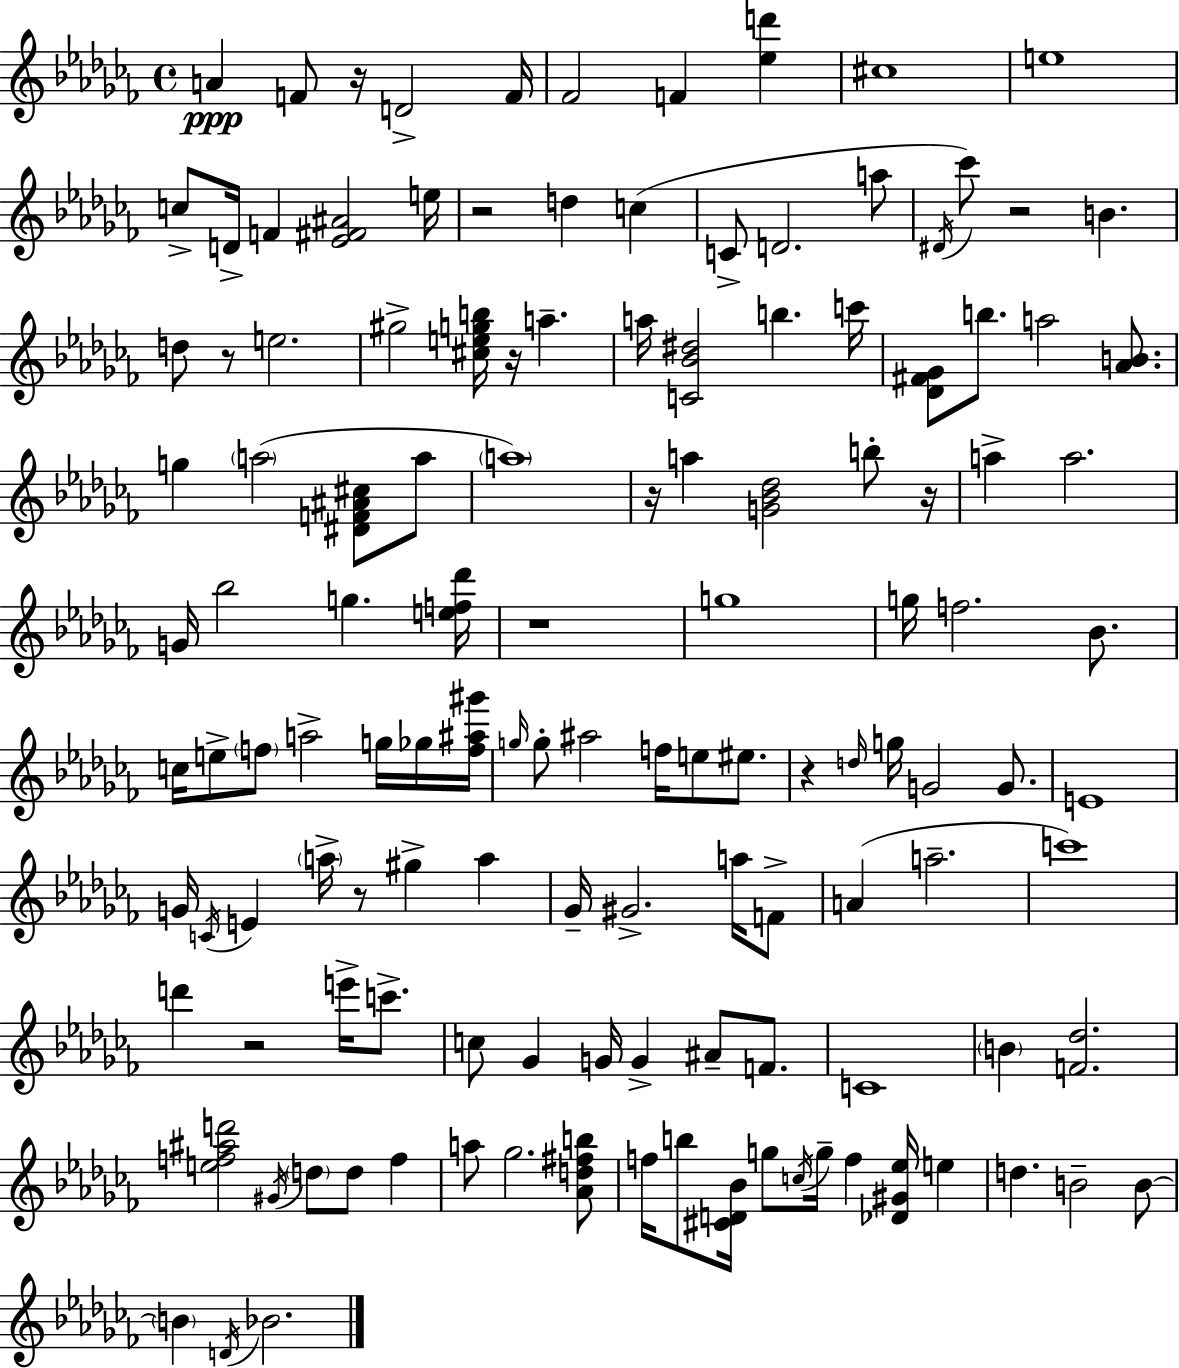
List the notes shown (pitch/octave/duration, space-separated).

A4/q F4/e R/s D4/h F4/s Fb4/h F4/q [Eb5,D6]/q C#5/w E5/w C5/e D4/s F4/q [Eb4,F#4,A#4]/h E5/s R/h D5/q C5/q C4/e D4/h. A5/e {D#4/s} Cb6/e R/h B4/q. D5/e R/e E5/h. G#5/h [C#5,E5,G5,B5]/s R/s A5/q. A5/s [C4,Bb4,D#5]/h B5/q. C6/s [Db4,F#4,Gb4]/e B5/e. A5/h [Ab4,B4]/e. G5/q A5/h [D#4,F4,A#4,C#5]/e A5/e A5/w R/s A5/q [G4,Bb4,Db5]/h B5/e R/s A5/q A5/h. G4/s Bb5/h G5/q. [E5,F5,Db6]/s R/w G5/w G5/s F5/h. Bb4/e. C5/s E5/e F5/e A5/h G5/s Gb5/s [F5,A#5,G#6]/s {G5/s} G5/e A#5/h F5/s E5/e E#5/e. R/q {D5/s} G5/s G4/h G4/e. E4/w G4/s {C4/s} E4/q A5/s R/e G#5/q A5/q Gb4/s G#4/h. A5/s F4/e A4/q A5/h. C6/w D6/q R/h E6/s C6/e. C5/e Gb4/q G4/s G4/q A#4/e F4/e. C4/w B4/q [F4,Db5]/h. [E5,F5,A#5,D6]/h {G#4/s} D5/e D5/e F5/q A5/e Gb5/h. [Ab4,D5,F#5,B5]/e F5/s B5/e [C#4,D4,Bb4]/s G5/e {C5/s} G5/s F5/q [Db4,G#4,Eb5]/s E5/q D5/q. B4/h B4/e B4/q {D4/s} Bb4/h.